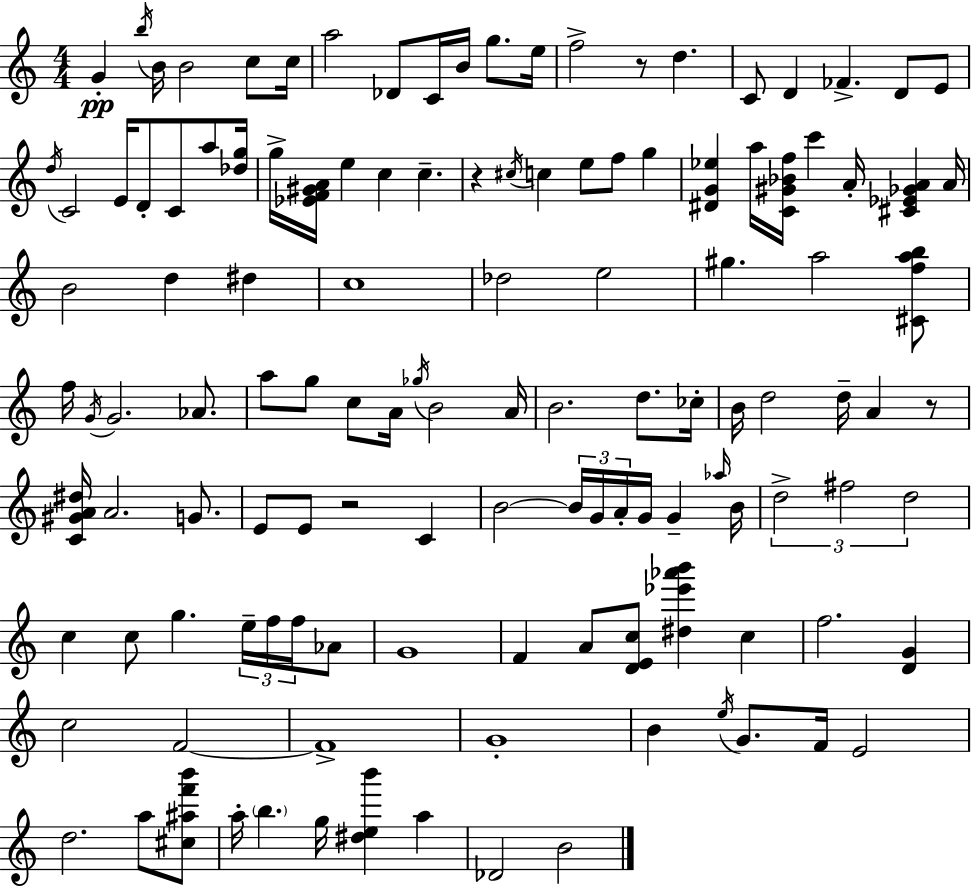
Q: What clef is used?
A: treble